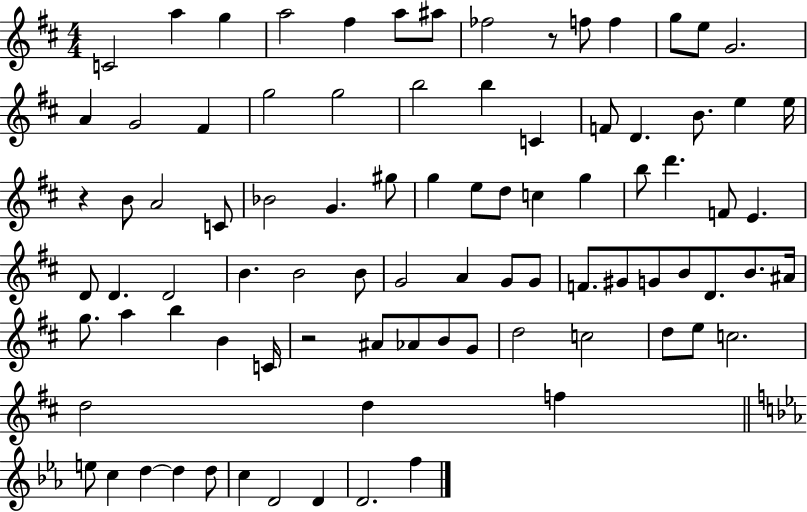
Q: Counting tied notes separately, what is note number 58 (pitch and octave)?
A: A#4